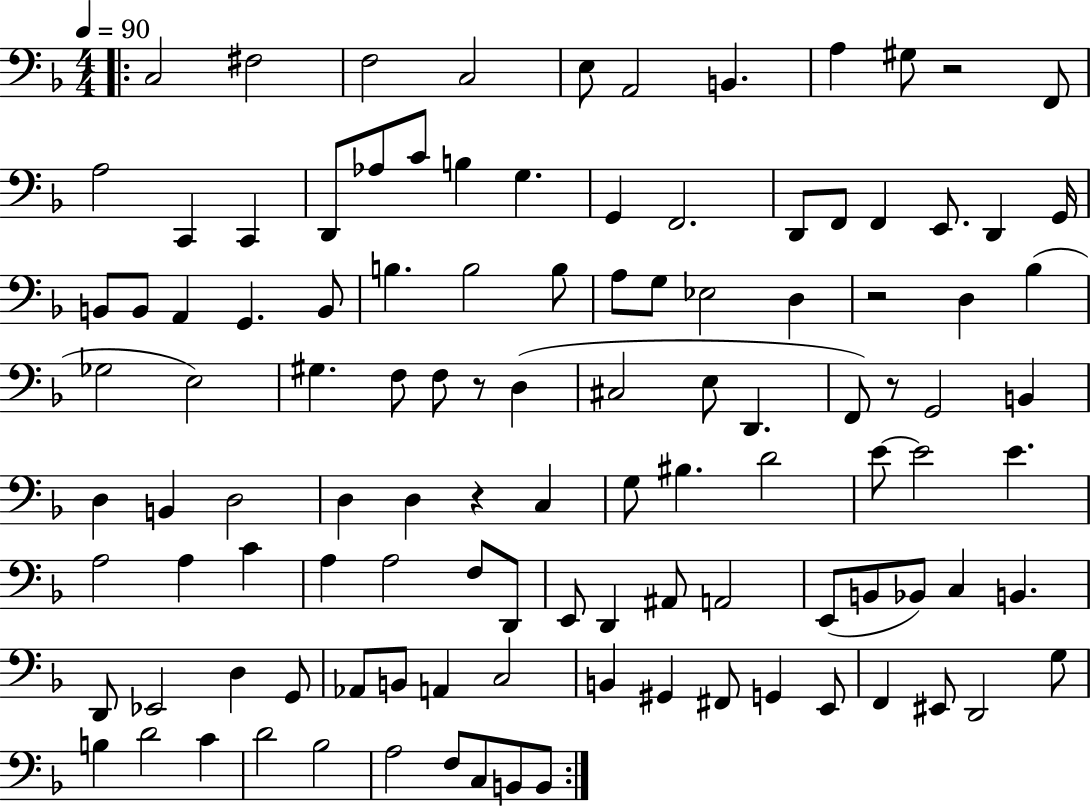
X:1
T:
M:4/4
L:1/8
Q:1/4=90
K:F clef=bass
|: C,4 ^F,4 | F,4 C,4 | E, A,,4 =B,,3 | A,2 ^G, z4 F,, |
A,4 C,,2 C,,2 | D,, _A, C =B,2 G,3 | G,,2 F,,6 | D,, F,, F,,2 E,,3/2 D,,2 G,,/2 |
=B,, =B,, A,,2 G,,3 =B,, | =B,3 =B,4 =B, | A, G, _E,4 D,2 | z4 D,2 (B,2 |
_G,4 E,4) | ^G,3 F, F, z (D,2 | ^C,4 E, D,,3 | F,,) z G,,4 =B,,2 |
D,2 =B,,2 D,4 | D,2 D,2 z2 C,2 | G, ^B,3 D4 | E- E4 E3 |
A,4 A,2 C2 | A,2 A,4 F, D,, | E,, D,,2 ^A,, =A,,4 | (E,, =B,, _B,,) C,2 =B,,3 |
D,, _E,,4 D,2 G,, | _A,, =B,, =A,,2 C,4 | =B,,2 ^G,,2 ^F,, =G,,2 E,, | F,,2 ^E,, D,,4 G, |
=B,2 D4 C2 | D4 B,4 | A,4 F, C, =B,, =B,, :|